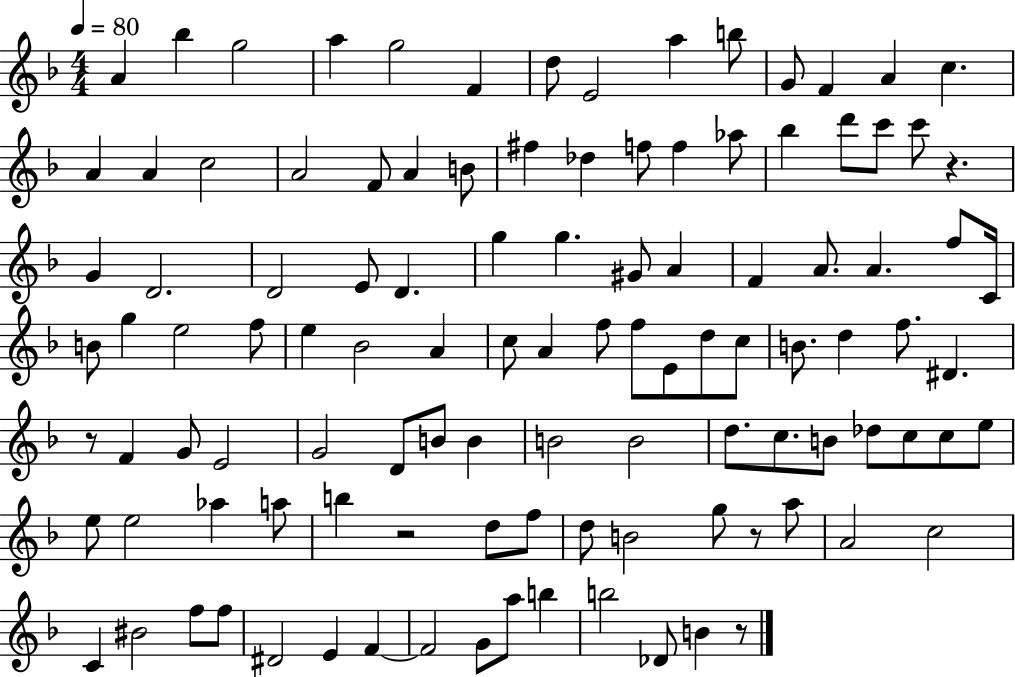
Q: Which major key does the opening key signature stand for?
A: F major